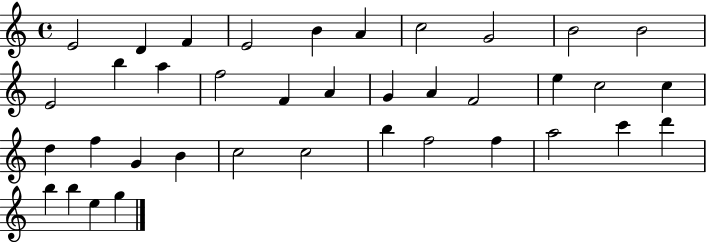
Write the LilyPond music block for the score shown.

{
  \clef treble
  \time 4/4
  \defaultTimeSignature
  \key c \major
  e'2 d'4 f'4 | e'2 b'4 a'4 | c''2 g'2 | b'2 b'2 | \break e'2 b''4 a''4 | f''2 f'4 a'4 | g'4 a'4 f'2 | e''4 c''2 c''4 | \break d''4 f''4 g'4 b'4 | c''2 c''2 | b''4 f''2 f''4 | a''2 c'''4 d'''4 | \break b''4 b''4 e''4 g''4 | \bar "|."
}